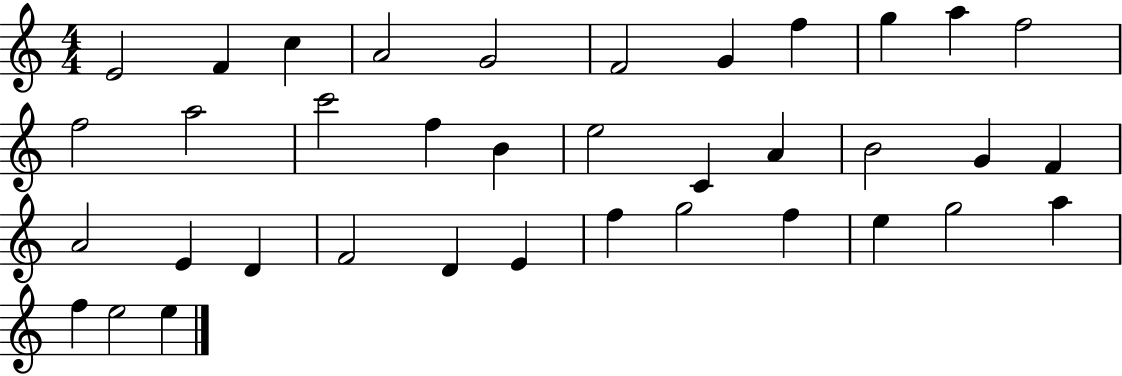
X:1
T:
M:4/4
L:1/8
K:C
E4 F2 c2 | A4 G4 | F4 G2 f2 | g2 a2 f4 |
f4 a4 | c'4 f2 B2 | e4 C2 A2 | B4 G2 F2 |
A4 E2 D2 | F4 D2 E2 | f2 g4 f2 | e2 g4 a2 |
f2 e4 e2 |]